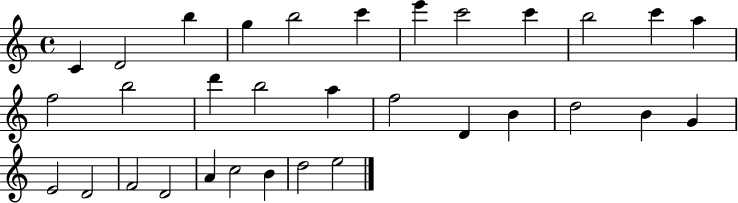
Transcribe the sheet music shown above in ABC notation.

X:1
T:
M:C
L:1/8
K:C
C2 D4 b2 | g2 b4 c'2 | e'2 c'4 c'2 | b4 c'2 a2 |
f4 b4 | d'2 b4 a2 | f4 D2 B2 | d4 B2 G2 |
E4 D4 | F4 D4 | A2 c4 B2 | d4 e4 |]